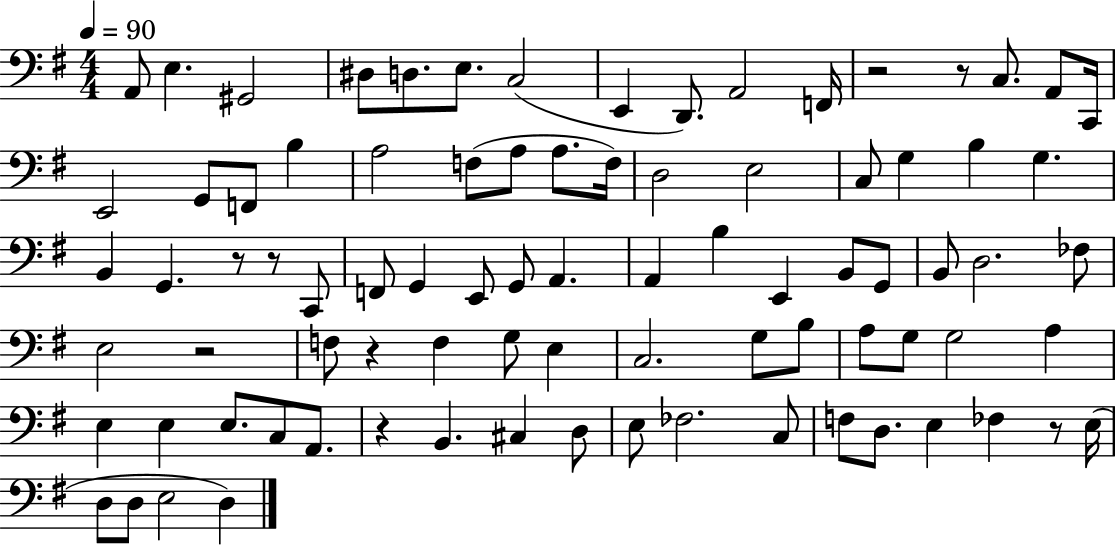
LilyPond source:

{
  \clef bass
  \numericTimeSignature
  \time 4/4
  \key g \major
  \tempo 4 = 90
  a,8 e4. gis,2 | dis8 d8. e8. c2( | e,4 d,8.) a,2 f,16 | r2 r8 c8. a,8 c,16 | \break e,2 g,8 f,8 b4 | a2 f8( a8 a8. f16) | d2 e2 | c8 g4 b4 g4. | \break b,4 g,4. r8 r8 c,8 | f,8 g,4 e,8 g,8 a,4. | a,4 b4 e,4 b,8 g,8 | b,8 d2. fes8 | \break e2 r2 | f8 r4 f4 g8 e4 | c2. g8 b8 | a8 g8 g2 a4 | \break e4 e4 e8. c8 a,8. | r4 b,4. cis4 d8 | e8 fes2. c8 | f8 d8. e4 fes4 r8 e16( | \break d8 d8 e2 d4) | \bar "|."
}